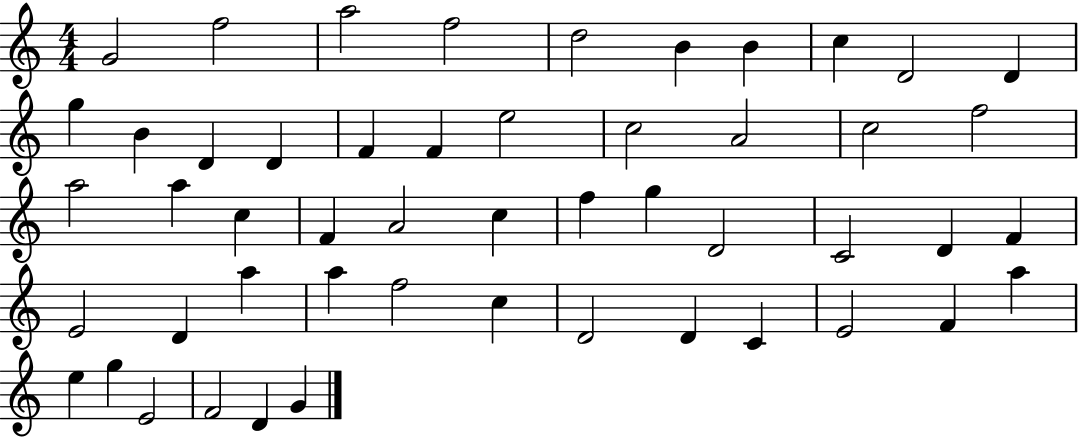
G4/h F5/h A5/h F5/h D5/h B4/q B4/q C5/q D4/h D4/q G5/q B4/q D4/q D4/q F4/q F4/q E5/h C5/h A4/h C5/h F5/h A5/h A5/q C5/q F4/q A4/h C5/q F5/q G5/q D4/h C4/h D4/q F4/q E4/h D4/q A5/q A5/q F5/h C5/q D4/h D4/q C4/q E4/h F4/q A5/q E5/q G5/q E4/h F4/h D4/q G4/q